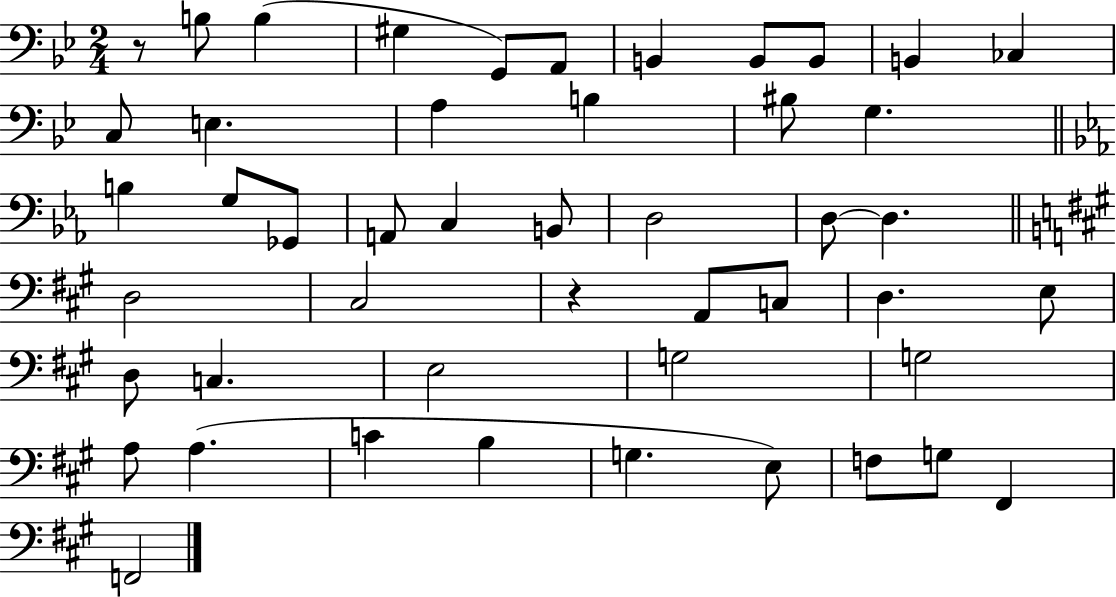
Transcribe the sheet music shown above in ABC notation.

X:1
T:
M:2/4
L:1/8
K:Bb clef=bass
z =B, (=B,2 | ^G,2 =G,,) A,, | =B,,2 =B,, =B,, | =B,,2 _C,2 |
C, =E,3 | A,2 =B,2 | ^B, G,3 ||
K:Eb clef=bass
=B,2 G, _G,, | =A,, C,2 =B,, | D,4 | D,- D,3 ||
K:A clef=bass
D,4 | C,4 | z2 A,, =C, | D,3 E, |
D, =C,3 | E,4 | =G,4 | =G,4 |
A, (A,3 | =C2 B,2 | =G,3 E,) | =F, =G, ^F,,2 |
=F,,4 |]